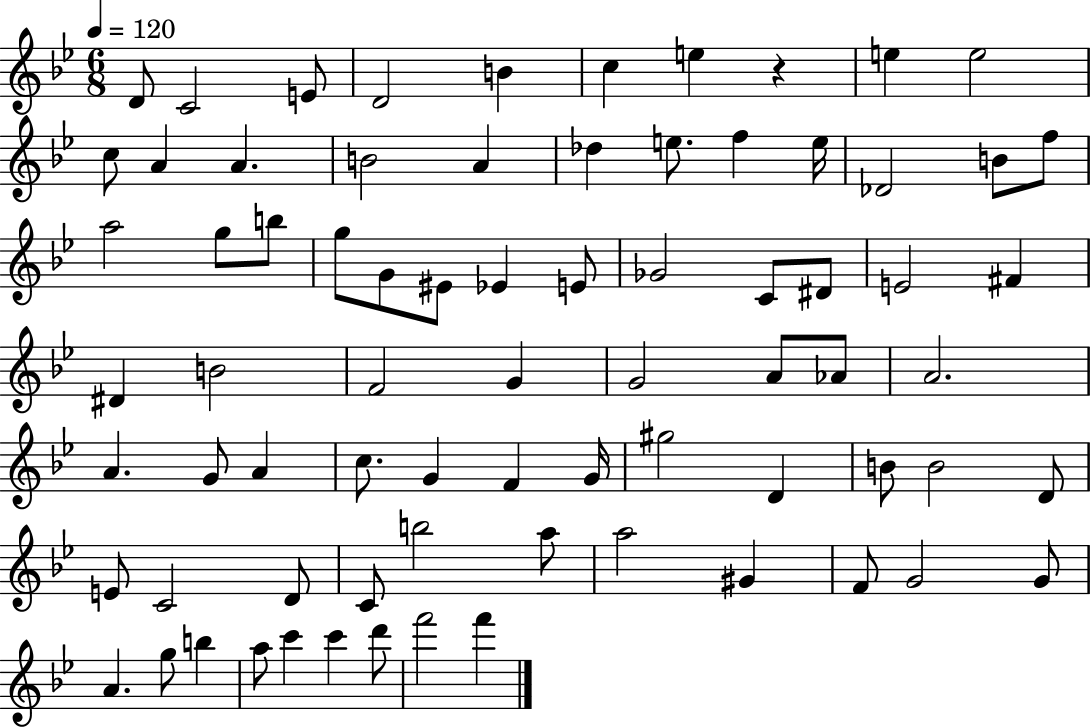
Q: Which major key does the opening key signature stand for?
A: Bb major